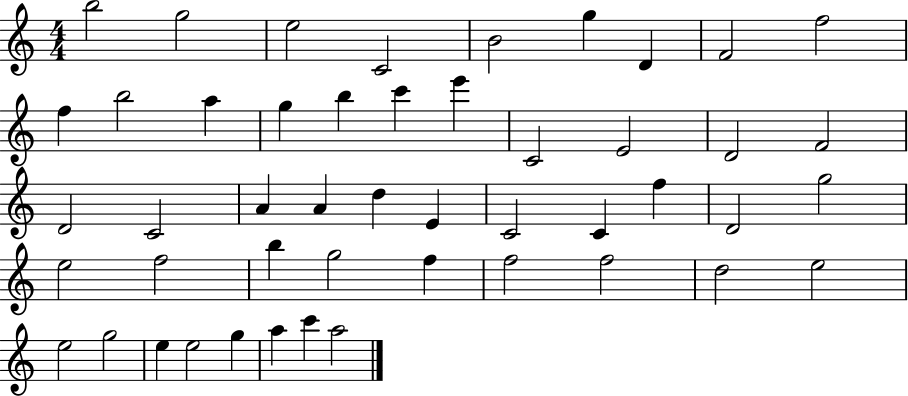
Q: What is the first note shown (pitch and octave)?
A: B5